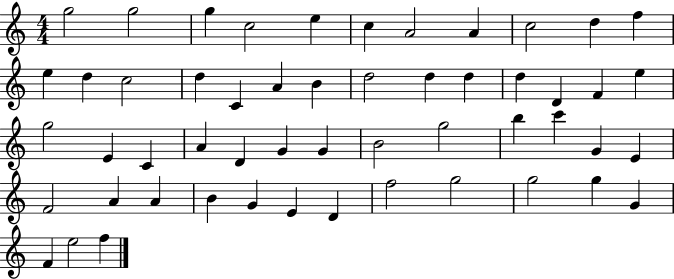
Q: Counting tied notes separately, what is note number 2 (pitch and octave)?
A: G5